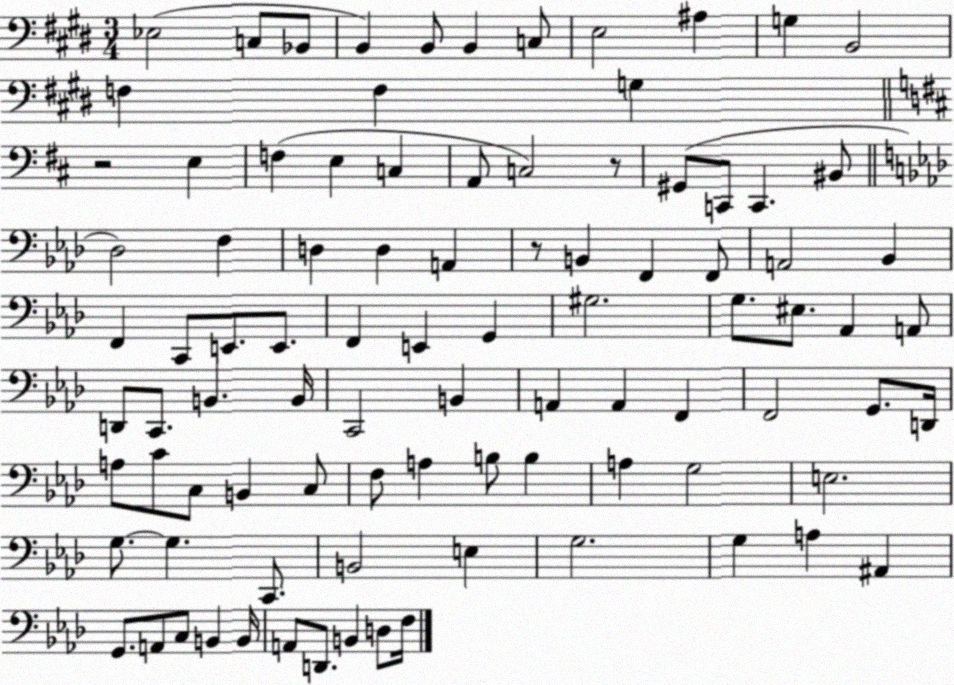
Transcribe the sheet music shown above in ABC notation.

X:1
T:
M:3/4
L:1/8
K:E clef=bass
(_E,4 =C, _B,, | B,,2) B,, B,,2 =C, | E,4 ^A,2 | =G,2 B,,4 |
=F,2 =F,2 =G,2 ||
K:Bm clef=bass
z4 E,2 | (=F,2 E,2 =C,2 | A,, =C,4) z | (^G,, =C,, =C,,3 ^B,, ||
K:Ab clef=bass
D,4) F,2 | =D,2 =D,2 =A,,2 | z =B,,2 F,,2 F,, | =A,,4 B,,2 |
F,,2 C,, =E,,3/2 =E,,3/2 | F,,2 =E,,2 G,,2 | ^G,6 | G,3/2 ^E,3/2 A,,2 =A,, |
=D,, C,,3/2 =B,,3 =B,,/2 | C,,4 =B,,2 | =A,,2 =A,,2 F,,2 | F,,4 G,,3/2 =D,,/2 |
=A, C C, =B,,2 C, | F, =A,2 =B, =B,2 | =A,2 G,4 | =E,6 |
G,3/2- G,3 C,,3/2 | =B,,4 =E,2 | G,6 | G,2 =A,2 ^A,,2 |
G,,3/2 =A,, C, =B,,2 =B,,/2 | =A,, =D,,3/2 =B,,2 =D, F,/2 |]